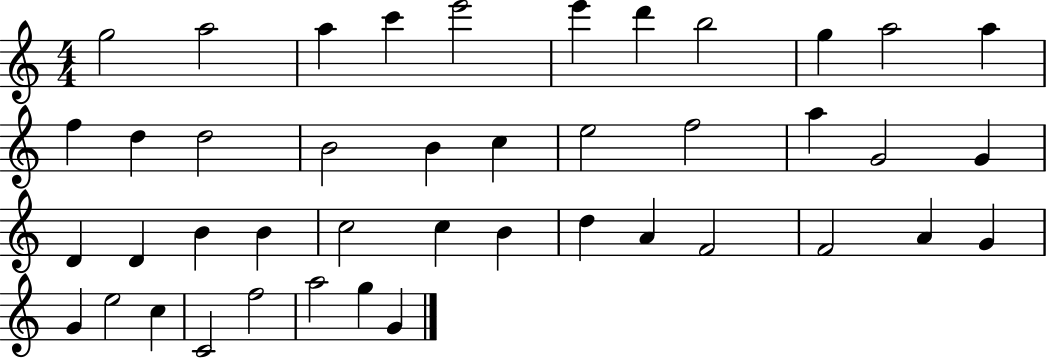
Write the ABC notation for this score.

X:1
T:
M:4/4
L:1/8
K:C
g4 a4 | a2 c'2 e'4 | e'2 d'2 b4 | g2 a4 a2 |
f2 d2 d4 | B4 B2 c2 | e4 f4 | a2 G4 G2 |
D2 D2 B2 B2 | c4 c2 B2 | d2 A2 F4 | F4 A2 G2 |
G2 e4 c2 | C4 f4 | a4 g2 G2 |]